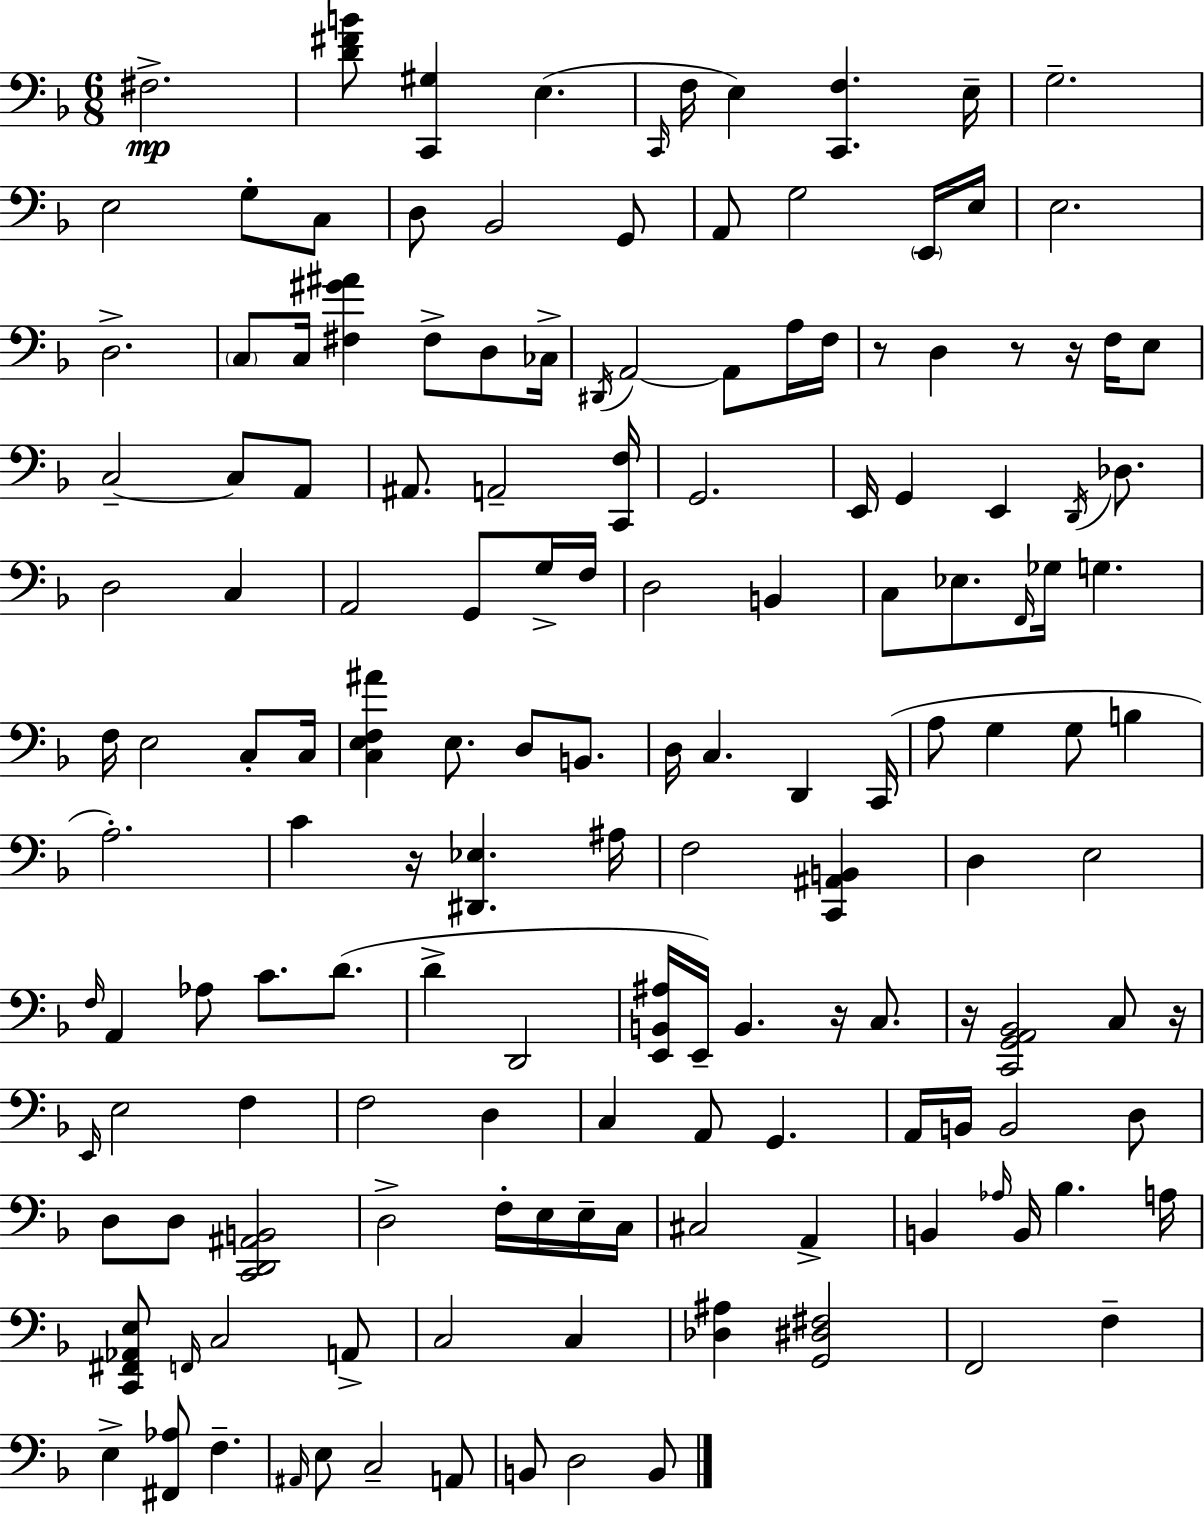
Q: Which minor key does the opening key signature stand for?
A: D minor